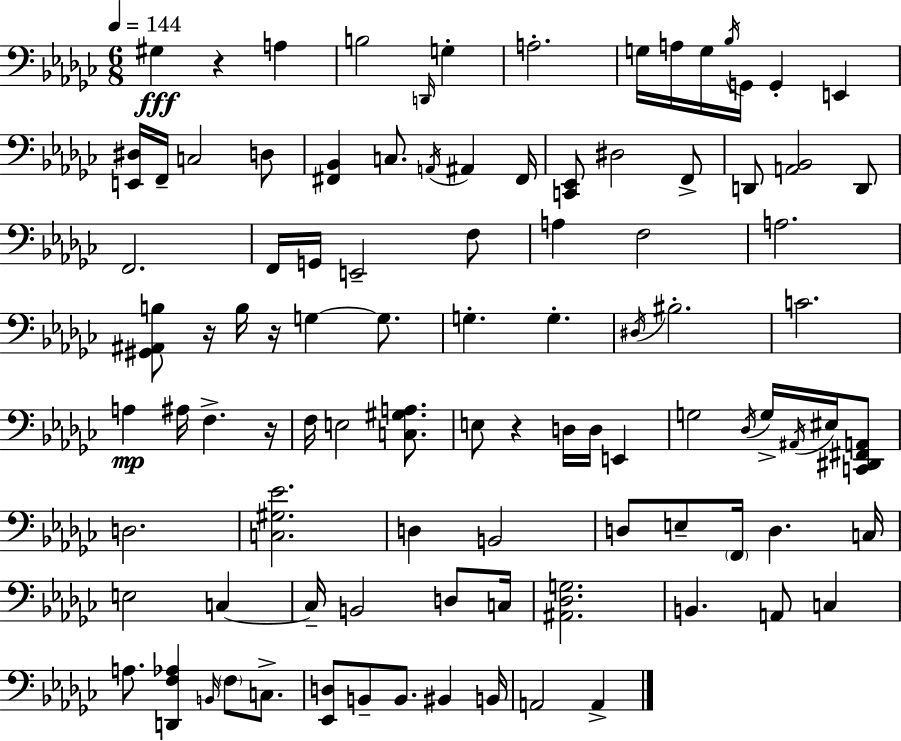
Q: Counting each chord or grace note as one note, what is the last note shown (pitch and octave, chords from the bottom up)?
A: A2